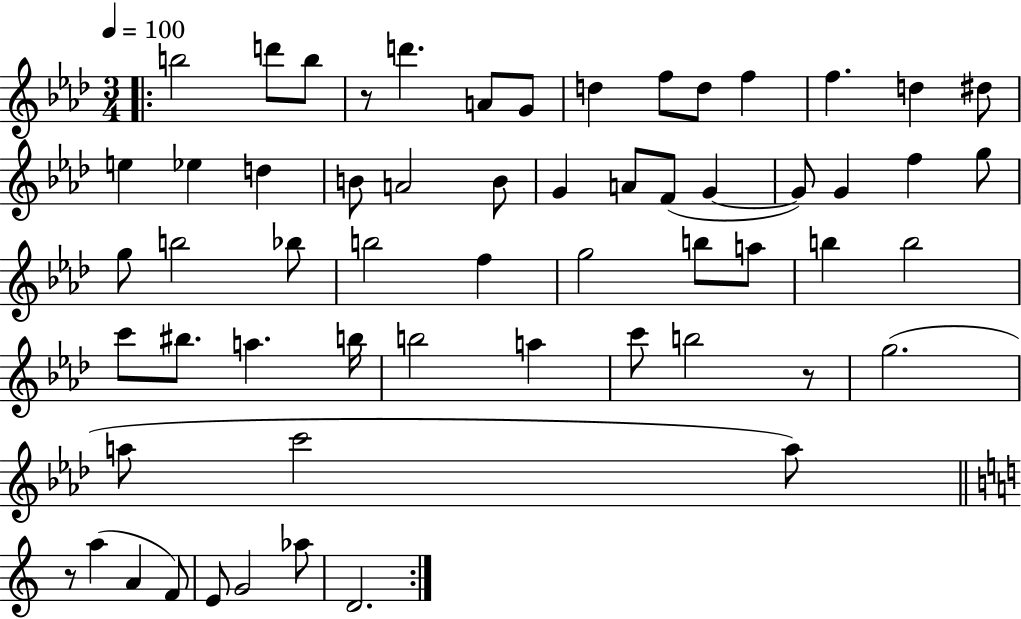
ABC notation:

X:1
T:
M:3/4
L:1/8
Q:1/4=100
K:Ab
|: =b4 =d' =b | z =d'3 =A G | =d2 f =d f2 | f3 =d2 ^d |
=e2 _e2 =d2 | =B =A4 =B | G2 =A (F G2- | G) G2 f2 g |
g =b4 _b | =b4 f2 | g4 =b =a | =b2 =b4 |
c' ^b3/2 =a3 =b/2 | =b4 =a2 | c' =b4 z | (g6 |
=a c'4 =a) ||
K:C
z (a2 A2 F) | E G4 _a | D6 :|